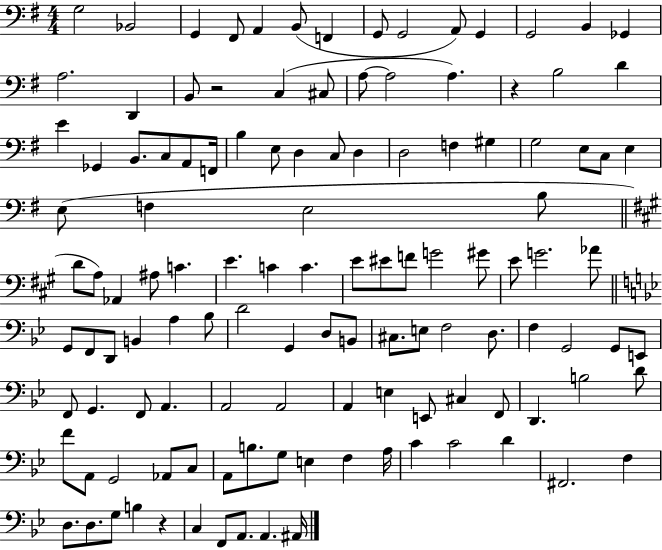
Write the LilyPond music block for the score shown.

{
  \clef bass
  \numericTimeSignature
  \time 4/4
  \key g \major
  g2 bes,2 | g,4 fis,8 a,4 b,8( f,4 | g,8 g,2 a,8) g,4 | g,2 b,4 ges,4 | \break a2. d,4 | b,8 r2 c4( cis8 | a8~ a2 a4.) | r4 b2 d'4 | \break e'4 ges,4 b,8. c8 a,8 f,16 | b4 e8 d4 c8 d4 | d2 f4 gis4 | g2 e8 c8 e4 | \break e8( f4 e2 b8 | \bar "||" \break \key a \major d'8 a8) aes,4 ais8 c'4. | e'4. c'4 c'4. | e'8 eis'8 f'8 g'2 gis'8 | e'8 g'2. aes'8 | \break \bar "||" \break \key bes \major g,8 f,8 d,8 b,4 a4 bes8 | d'2 g,4 d8 b,8 | cis8. e8 f2 d8. | f4 g,2 g,8 e,8 | \break f,8 g,4. f,8 a,4. | a,2 a,2 | a,4 e4 e,8 cis4 f,8 | d,4. b2 d'8 | \break f'8 a,8 g,2 aes,8 c8 | a,8 b8. g8 e4 f4 a16 | c'4 c'2 d'4 | fis,2. f4 | \break d8. d8. g8 b4 r4 | c4 f,8 a,8. a,4. ais,16 | \bar "|."
}